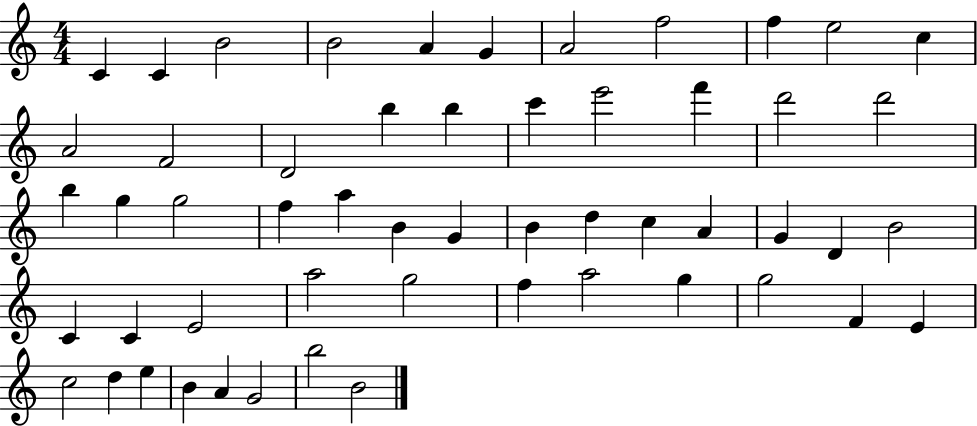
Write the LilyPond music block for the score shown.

{
  \clef treble
  \numericTimeSignature
  \time 4/4
  \key c \major
  c'4 c'4 b'2 | b'2 a'4 g'4 | a'2 f''2 | f''4 e''2 c''4 | \break a'2 f'2 | d'2 b''4 b''4 | c'''4 e'''2 f'''4 | d'''2 d'''2 | \break b''4 g''4 g''2 | f''4 a''4 b'4 g'4 | b'4 d''4 c''4 a'4 | g'4 d'4 b'2 | \break c'4 c'4 e'2 | a''2 g''2 | f''4 a''2 g''4 | g''2 f'4 e'4 | \break c''2 d''4 e''4 | b'4 a'4 g'2 | b''2 b'2 | \bar "|."
}